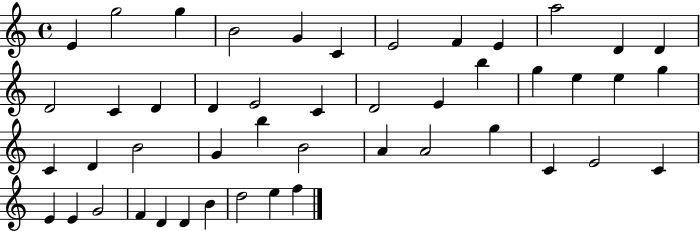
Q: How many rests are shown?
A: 0